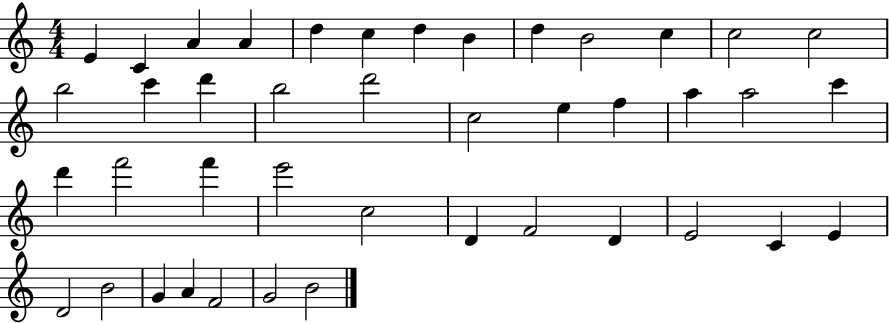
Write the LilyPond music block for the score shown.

{
  \clef treble
  \numericTimeSignature
  \time 4/4
  \key c \major
  e'4 c'4 a'4 a'4 | d''4 c''4 d''4 b'4 | d''4 b'2 c''4 | c''2 c''2 | \break b''2 c'''4 d'''4 | b''2 d'''2 | c''2 e''4 f''4 | a''4 a''2 c'''4 | \break d'''4 f'''2 f'''4 | e'''2 c''2 | d'4 f'2 d'4 | e'2 c'4 e'4 | \break d'2 b'2 | g'4 a'4 f'2 | g'2 b'2 | \bar "|."
}